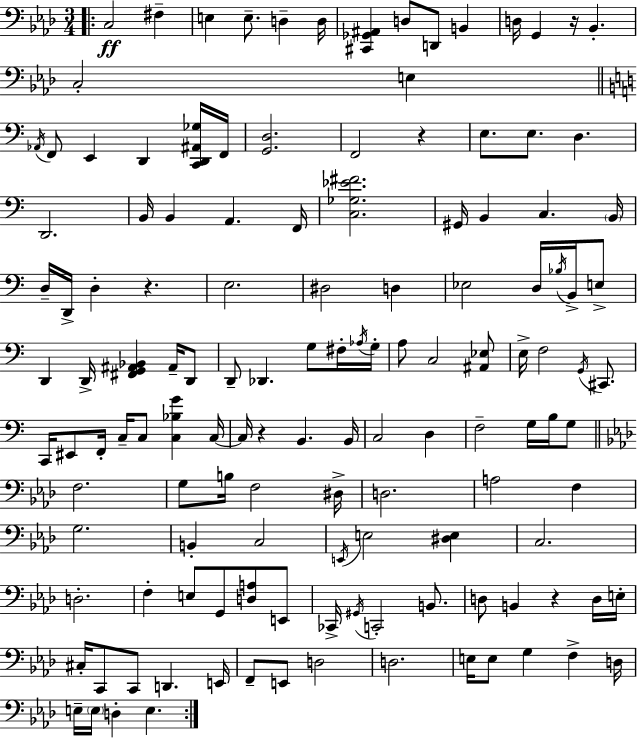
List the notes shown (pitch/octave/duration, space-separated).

C3/h F#3/q E3/q E3/e. D3/q D3/s [C#2,Gb2,A#2]/q D3/e D2/e B2/q D3/s G2/q R/s Bb2/q. C3/h E3/q {Ab2/s} F2/e E2/q D2/q [C2,D2,A#2,Gb3]/s F2/s [G2,D3]/h. F2/h R/q E3/e. E3/e. D3/q. D2/h. B2/s B2/q A2/q. F2/s [C3,Gb3,Eb4,F#4]/h. G#2/s B2/q C3/q. B2/s D3/s D2/s D3/q R/q. E3/h. D#3/h D3/q Eb3/h D3/s {Bb3/s} B2/s E3/e D2/q D2/s [F#2,G2,A#2,Bb2]/q A#2/s D2/e D2/e Db2/q. G3/e F#3/s {Ab3/s} G3/s A3/e C3/h [A#2,Eb3]/e E3/s F3/h {G2/s} C#2/e. C2/s E#2/e F2/s C3/s C3/e [C3,Bb3,G4]/q C3/s C3/s R/q B2/q. B2/s C3/h D3/q F3/h G3/s B3/s G3/e F3/h. G3/e B3/s F3/h D#3/s D3/h. A3/h F3/q G3/h. B2/q C3/h {E2/s} E3/h [D#3,E3]/q C3/h. D3/h. F3/q E3/e G2/e [D3,A3]/e E2/e Cb2/s {G#2/s} C2/h B2/e. D3/e B2/q R/q D3/s E3/s C#3/s C2/e C2/e D2/q. E2/s F2/e E2/e D3/h D3/h. E3/s E3/e G3/q F3/q D3/s E3/s E3/s D3/q E3/q.